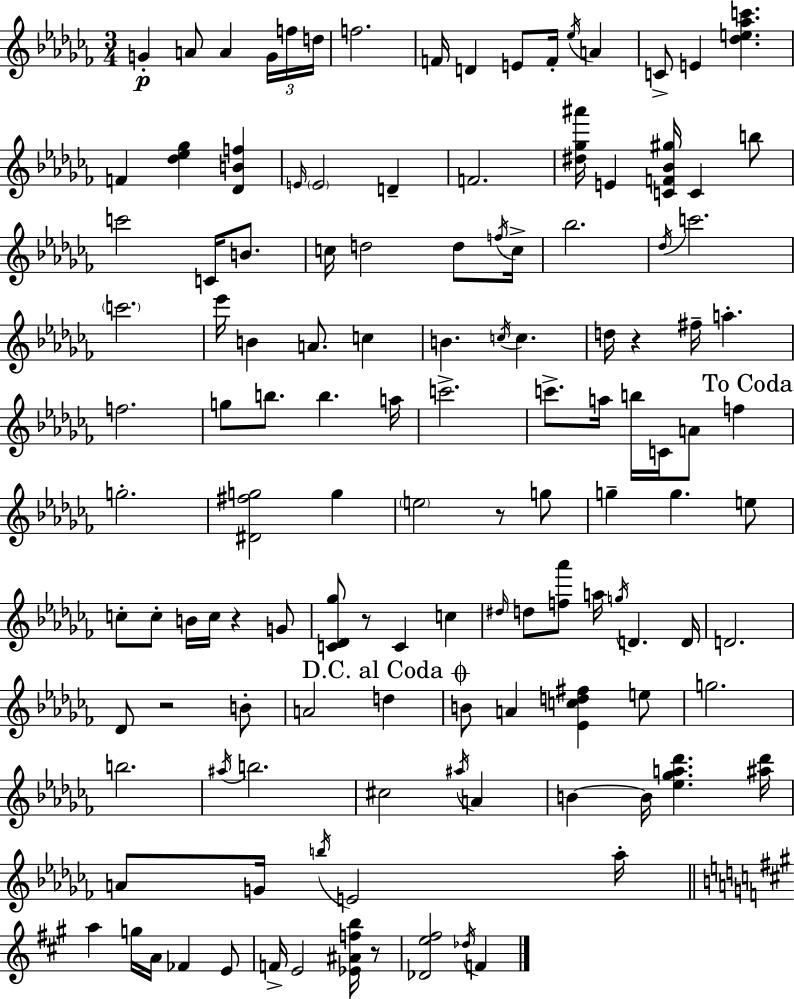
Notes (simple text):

G4/q A4/e A4/q 3(G4/s F5/s D5/s) F5/h. F4/s D4/q E4/e F4/s {Eb5/s} A4/q C4/e E4/q [Db5,E5,Ab5,C6]/q. F4/q [Db5,Eb5,Gb5]/q [Db4,B4,F5]/q {E4/s} E4/h D4/q F4/h. [D#5,Gb5,A#6]/s E4/q [C4,F4,Bb4,G#5]/s C4/q B5/e C6/h C4/s B4/e. C5/s D5/h D5/e {F5/s} C5/s Bb5/h. {Db5/s} C6/h. C6/h. Eb6/s B4/q A4/e. C5/q B4/q. {C5/s} C5/q. D5/s R/q F#5/s A5/q. F5/h. G5/e B5/e. B5/q. A5/s C6/h. C6/e. A5/s B5/s C4/s A4/e F5/q G5/h. [D#4,F#5,G5]/h G5/q E5/h R/e G5/e G5/q G5/q. E5/e C5/e C5/e B4/s C5/s R/q G4/e [C4,Db4,Gb5]/e R/e C4/q C5/q {D#5/s} D5/e [F5,Ab6]/e A5/s {G5/s} D4/q. D4/s D4/h. Db4/e R/h B4/e A4/h D5/q B4/e A4/q [Eb4,C5,D5,F#5]/q E5/e G5/h. B5/h. {A#5/s} B5/h. C#5/h {A#5/s} A4/q B4/q B4/s [Eb5,Gb5,A5,Db6]/q. [A#5,Db6]/s A4/e G4/s {B5/s} E4/h Ab5/s A5/q G5/s A4/s Fb4/q E4/e F4/s E4/h [Eb4,A#4,F5,B5]/s R/e [Db4,E5,F#5]/h {Db5/s} F4/q